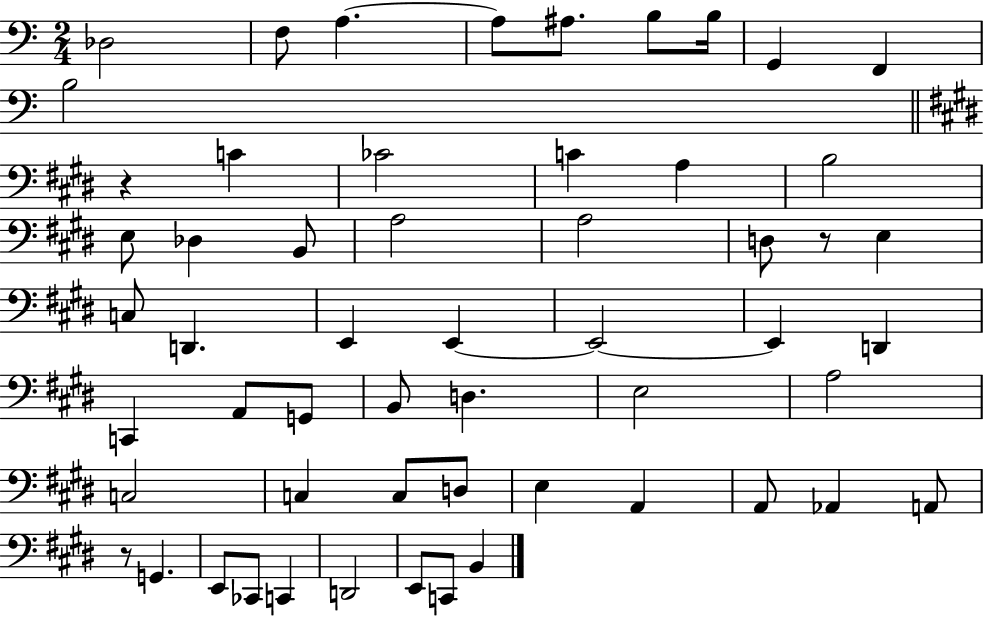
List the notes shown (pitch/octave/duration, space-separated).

Db3/h F3/e A3/q. A3/e A#3/e. B3/e B3/s G2/q F2/q B3/h R/q C4/q Cb4/h C4/q A3/q B3/h E3/e Db3/q B2/e A3/h A3/h D3/e R/e E3/q C3/e D2/q. E2/q E2/q E2/h E2/q D2/q C2/q A2/e G2/e B2/e D3/q. E3/h A3/h C3/h C3/q C3/e D3/e E3/q A2/q A2/e Ab2/q A2/e R/e G2/q. E2/e Cb2/e C2/q D2/h E2/e C2/e B2/q